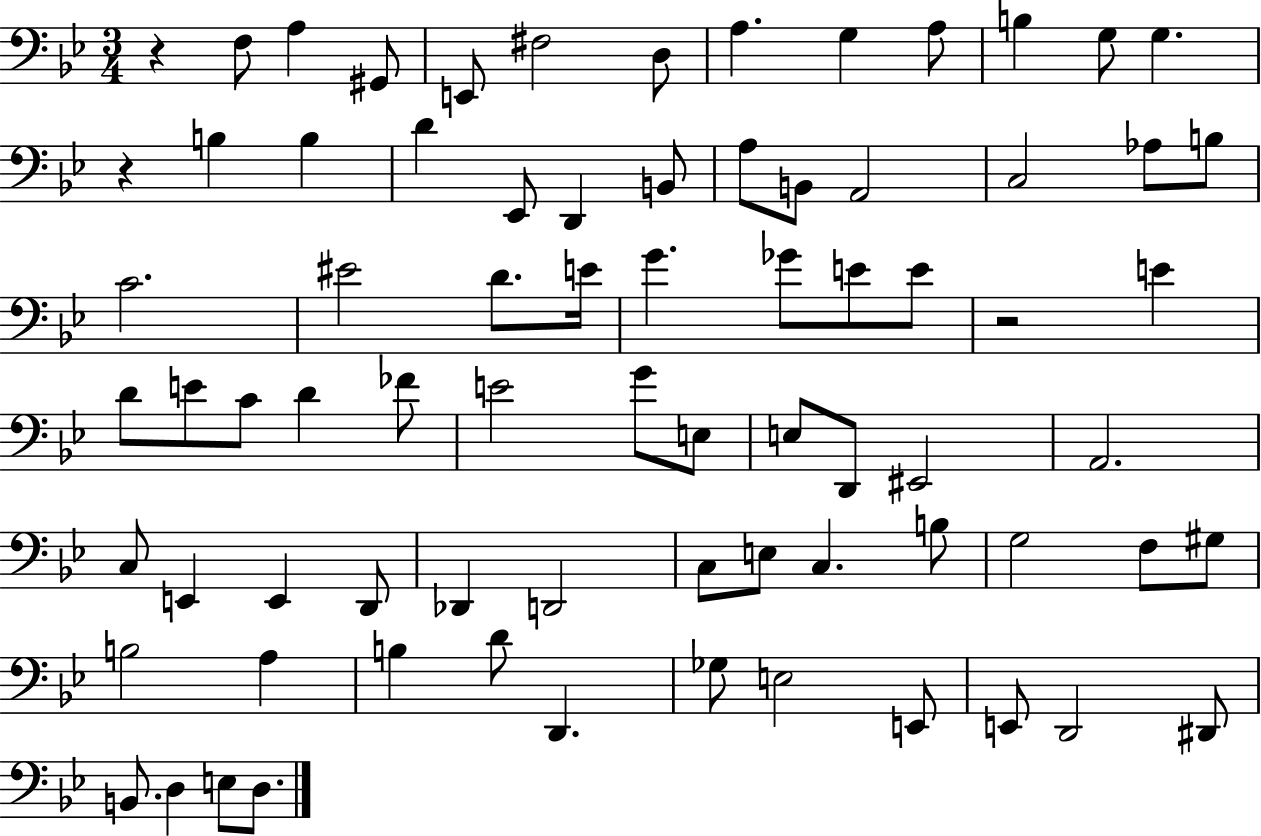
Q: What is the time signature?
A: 3/4